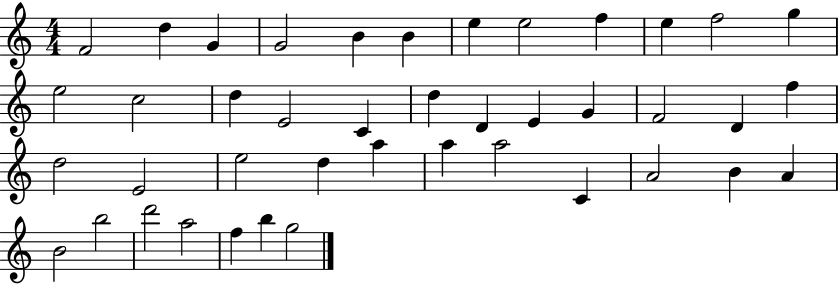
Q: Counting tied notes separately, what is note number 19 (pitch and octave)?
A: D4